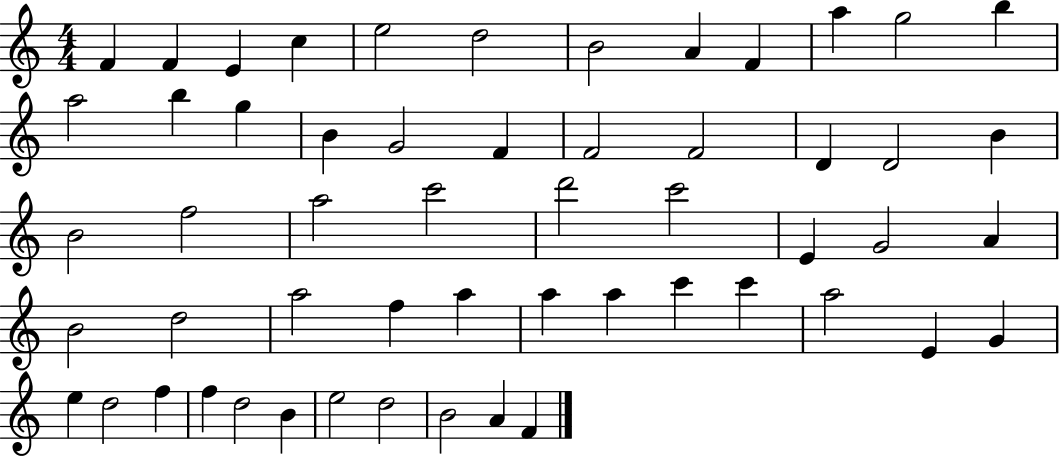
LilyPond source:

{
  \clef treble
  \numericTimeSignature
  \time 4/4
  \key c \major
  f'4 f'4 e'4 c''4 | e''2 d''2 | b'2 a'4 f'4 | a''4 g''2 b''4 | \break a''2 b''4 g''4 | b'4 g'2 f'4 | f'2 f'2 | d'4 d'2 b'4 | \break b'2 f''2 | a''2 c'''2 | d'''2 c'''2 | e'4 g'2 a'4 | \break b'2 d''2 | a''2 f''4 a''4 | a''4 a''4 c'''4 c'''4 | a''2 e'4 g'4 | \break e''4 d''2 f''4 | f''4 d''2 b'4 | e''2 d''2 | b'2 a'4 f'4 | \break \bar "|."
}